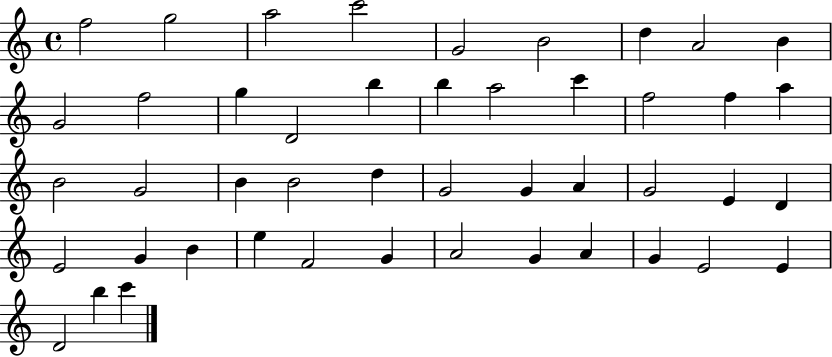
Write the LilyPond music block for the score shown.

{
  \clef treble
  \time 4/4
  \defaultTimeSignature
  \key c \major
  f''2 g''2 | a''2 c'''2 | g'2 b'2 | d''4 a'2 b'4 | \break g'2 f''2 | g''4 d'2 b''4 | b''4 a''2 c'''4 | f''2 f''4 a''4 | \break b'2 g'2 | b'4 b'2 d''4 | g'2 g'4 a'4 | g'2 e'4 d'4 | \break e'2 g'4 b'4 | e''4 f'2 g'4 | a'2 g'4 a'4 | g'4 e'2 e'4 | \break d'2 b''4 c'''4 | \bar "|."
}